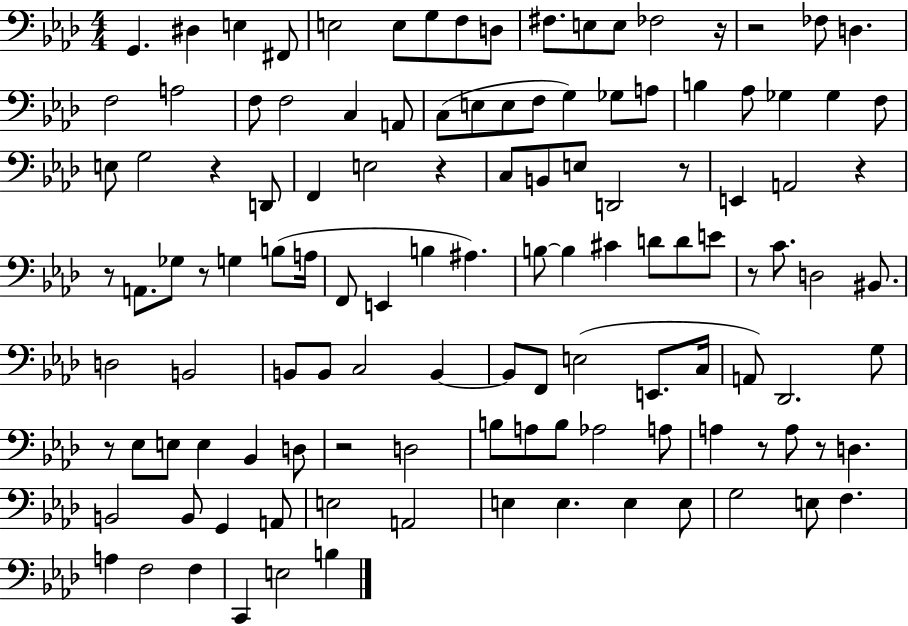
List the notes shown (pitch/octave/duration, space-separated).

G2/q. D#3/q E3/q F#2/e E3/h E3/e G3/e F3/e D3/e F#3/e. E3/e E3/e Fb3/h R/s R/h Fb3/e D3/q. F3/h A3/h F3/e F3/h C3/q A2/e C3/e E3/e E3/e F3/e G3/q Gb3/e A3/e B3/q Ab3/e Gb3/q Gb3/q F3/e E3/e G3/h R/q D2/e F2/q E3/h R/q C3/e B2/e E3/e D2/h R/e E2/q A2/h R/q R/e A2/e. Gb3/e R/e G3/q B3/e A3/s F2/e E2/q B3/q A#3/q. B3/e B3/q C#4/q D4/e D4/e E4/e R/e C4/e. D3/h B#2/e. D3/h B2/h B2/e B2/e C3/h B2/q B2/e F2/e E3/h E2/e. C3/s A2/e Db2/h. G3/e R/e Eb3/e E3/e E3/q Bb2/q D3/e R/h D3/h B3/e A3/e B3/e Ab3/h A3/e A3/q R/e A3/e R/e D3/q. B2/h B2/e G2/q A2/e E3/h A2/h E3/q E3/q. E3/q E3/e G3/h E3/e F3/q. A3/q F3/h F3/q C2/q E3/h B3/q